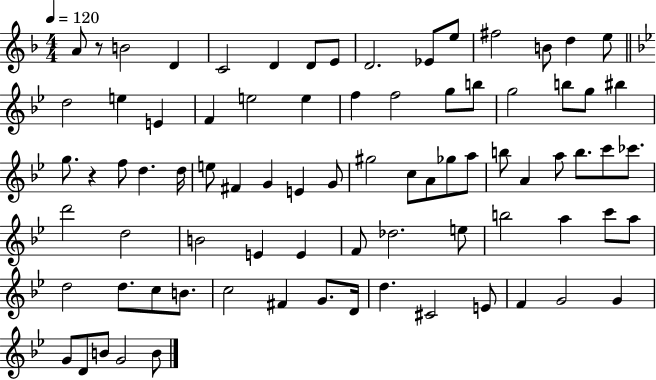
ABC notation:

X:1
T:
M:4/4
L:1/8
Q:1/4=120
K:F
A z =B4 D2 | C4 D2 D E | D6 _E =e | ^f4 =B d2 e ||
K:Gm
d4 =e2 =E2 | F2 =e4 =e2 | f2 f4 g =b | g4 =b g ^b2 |
g3/2 z2 f d3 d/2 | =e ^F2 G2 =E2 G | ^g4 c A _g a | =b A2 a =b3/2 c' _c'3/2 |
d'4 d4 | =B4 =E2 =E2 | F _d6 =e | =b4 a2 c' a |
d4 d3/2 c =B3/2 | c4 ^F2 G3/2 D/2 | d3 ^C4 =E | F2 G4 G2 |
G D =B G4 =B |]